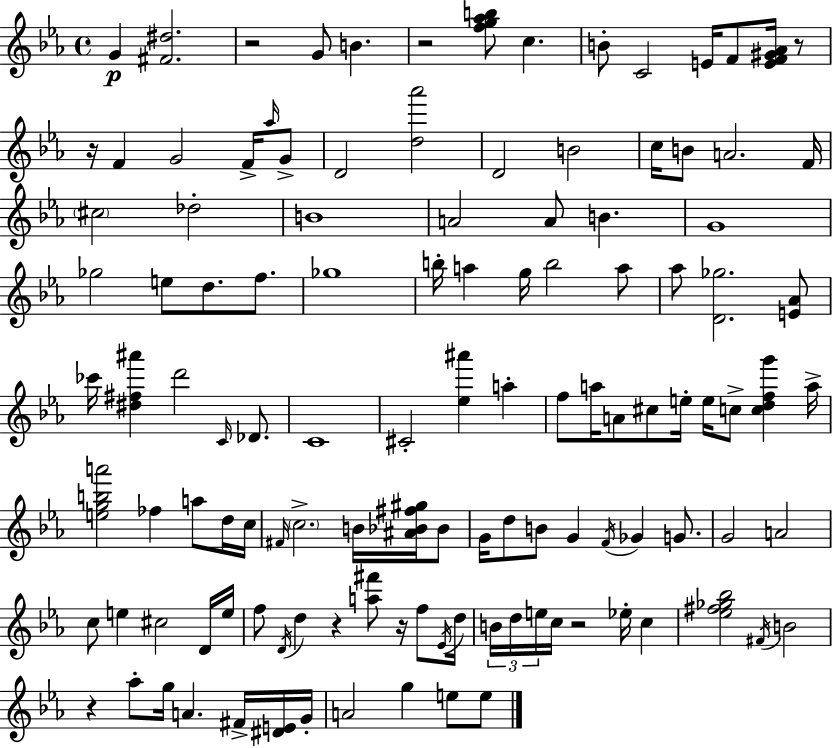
{
  \clef treble
  \time 4/4
  \defaultTimeSignature
  \key c \minor
  g'4\p <fis' dis''>2. | r2 g'8 b'4. | r2 <f'' g'' aes'' b''>8 c''4. | b'8-. c'2 e'16 f'8 <e' f' gis' aes'>16 r8 | \break r16 f'4 g'2 f'16-> \grace { aes''16 } g'8-> | d'2 <d'' aes'''>2 | d'2 b'2 | c''16 b'8 a'2. f'16 | \break \parenthesize cis''2 des''2-. | b'1 | a'2 a'8 b'4. | g'1 | \break ges''2 e''8 d''8. f''8. | ges''1 | b''16-. a''4 g''16 b''2 a''8 | aes''8 <d' ges''>2. <e' aes'>8 | \break ces'''16 <dis'' fis'' ais'''>4 d'''2 \grace { c'16 } des'8. | c'1 | cis'2-. <ees'' ais'''>4 a''4-. | f''8 a''16 a'8 cis''8 e''16-. e''16 c''8-> <c'' d'' f'' g'''>4 a''16-> | \break <e'' g'' b'' a'''>2 fes''4 a''8 d''16 c''16 | \grace { fis'16 } \parenthesize c''2.-> b'16 <ais' bes' fis'' gis''>16 bes'8 | g'16 d''8 b'8 g'4 \acciaccatura { f'16 } ges'4 g'8. | g'2 a'2 | \break c''8 e''4 cis''2 d'16 e''16 | f''8 \acciaccatura { d'16 } d''4 r4 <a'' fis'''>8 r16 f''8 \acciaccatura { ees'16 } d''16 | \tuplet 3/2 { b'16 d''16 e''16 } c''16 r2 ees''16-. c''4 | <ees'' fis'' ges'' bes''>2 \acciaccatura { fis'16 } b'2 | \break r4 aes''8-. g''16 a'4. fis'16-> <dis' e'>16 g'16-. | a'2 g''4 e''8 e''8 | \bar "|."
}